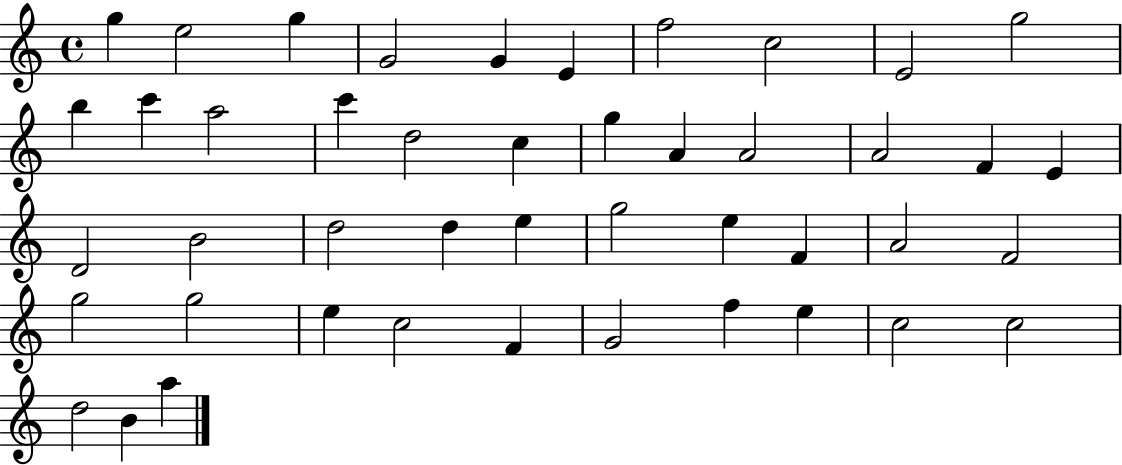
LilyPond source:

{
  \clef treble
  \time 4/4
  \defaultTimeSignature
  \key c \major
  g''4 e''2 g''4 | g'2 g'4 e'4 | f''2 c''2 | e'2 g''2 | \break b''4 c'''4 a''2 | c'''4 d''2 c''4 | g''4 a'4 a'2 | a'2 f'4 e'4 | \break d'2 b'2 | d''2 d''4 e''4 | g''2 e''4 f'4 | a'2 f'2 | \break g''2 g''2 | e''4 c''2 f'4 | g'2 f''4 e''4 | c''2 c''2 | \break d''2 b'4 a''4 | \bar "|."
}